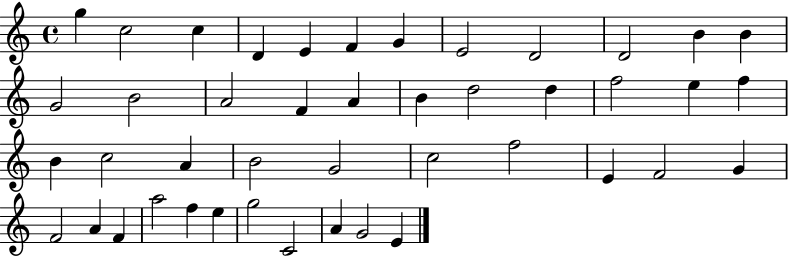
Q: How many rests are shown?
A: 0